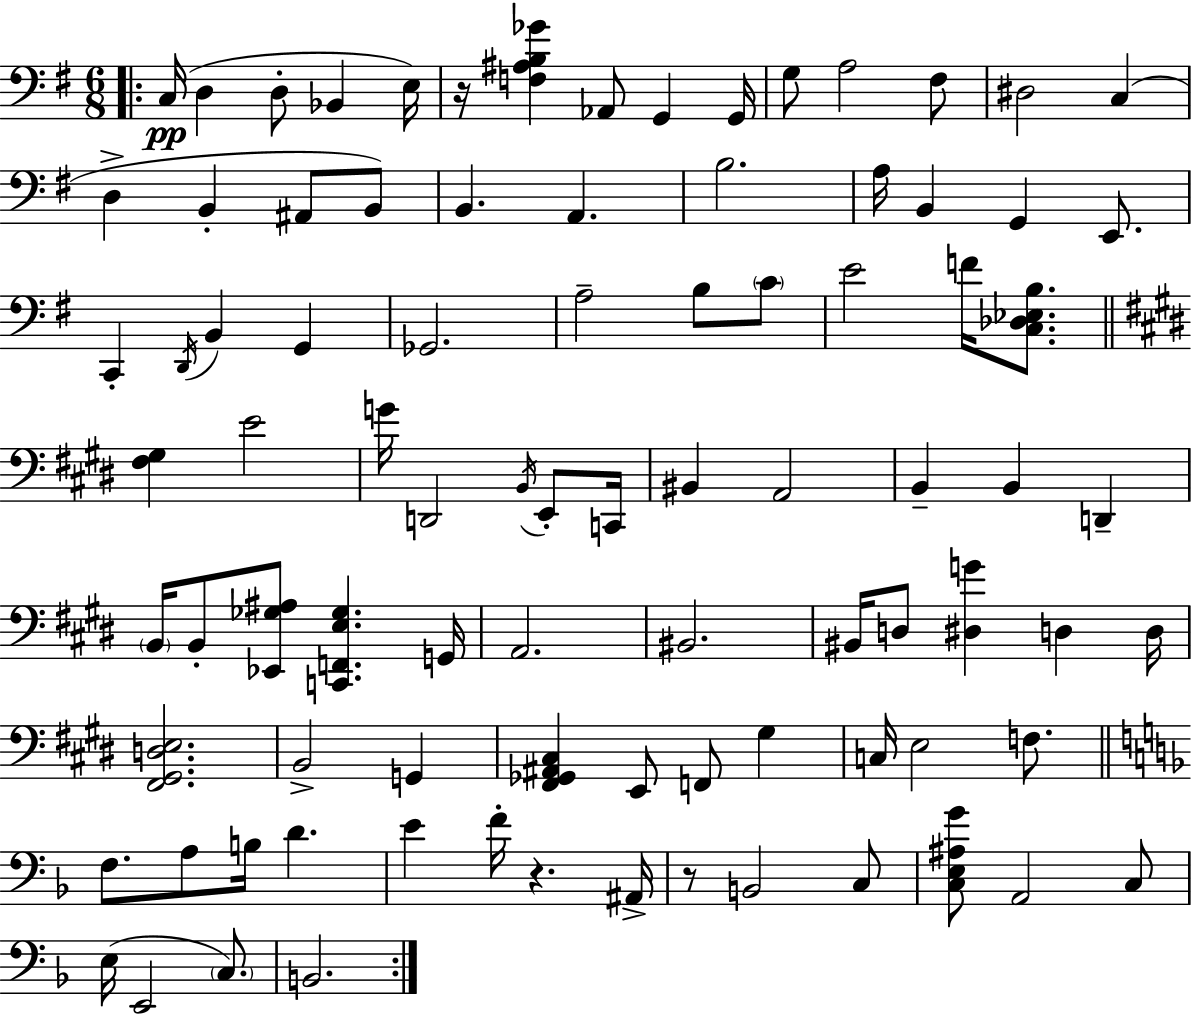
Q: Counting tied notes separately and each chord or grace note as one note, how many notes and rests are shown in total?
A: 89